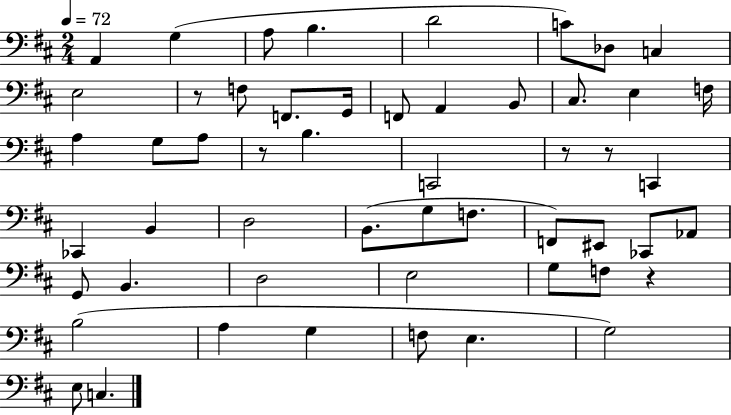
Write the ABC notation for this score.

X:1
T:
M:2/4
L:1/8
Q:1/4=72
K:D clef=bass
A,,2 (G,2 | A, B,3 | D4 | =C) _D, =C,2 |
E,4 | z =F, =F,,3/2 G,,/2 | =F,, A,,2 B,, | C,3/2 E,2 =F,/2 |
A,2 G, A, | z B,3 | =C,,4 | z z =C,,2 |
_C,,2 B,,2 | D,4 | (B,,3/2 G, =F,3/2 | =F,,) ^E,, _C,, _A,, |
G,, B,,3 | D,4 | E,4 | G, =F, z2 |
(B,4 | A,2 G,2 | =F, E,3 | G,4) |
E, =C,3 |]